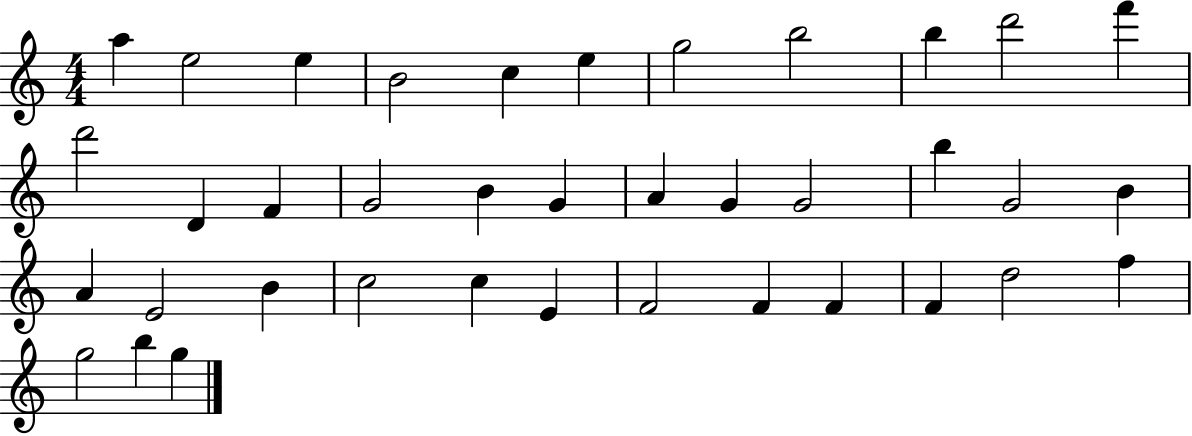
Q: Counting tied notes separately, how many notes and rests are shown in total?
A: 38